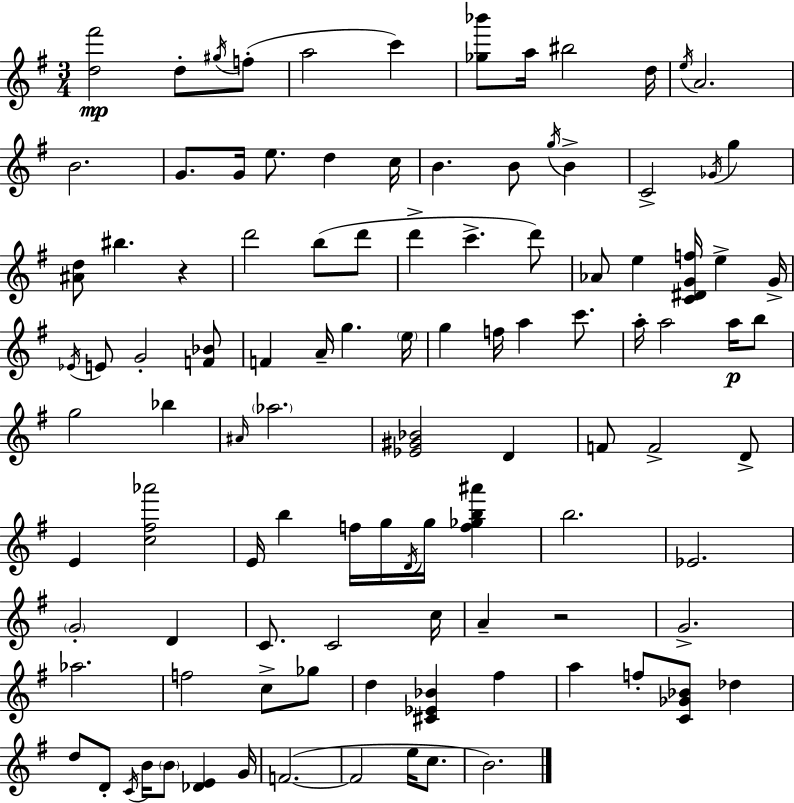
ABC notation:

X:1
T:
M:3/4
L:1/8
K:Em
!mp![df']4 .d {/^g/2} (.=f | a4 c'2) | [_g_b'] a/2 ^b4 d/2 | {/e/2} A6 |
B6 | G3/2 G/2 e3/2 d2 c/2 | B3 B {/g/2} !accent!B2 | !accent!C4 {/_G/2} =g2 |
[^Ad] ^b3 z2 | d'4 (b d' | !accent!d'2 !accent!c'3 d') | _A e2 [C^DG=f]/2 !accent!e2 !accent!G/2 |
{/_E/2} =E .G4 [=F_B] | =F2 !tenuto!A/2 g3 e/2 | g2 =f/2 a2 c'3/2 | .a/2 a4 !p!a/2 b |
g4 _b2 | {^A/2} _a6 | [_E^G_B]4 D2 | =F !accent!=F4 !accent!D |
E2 [cf_a']4 | E/2 b2 =f/2 g/2 {/D/2} g/2 [=f_gb^a']2 | b6 | _E6 |
.G4 D2 | C3/2 C4 c/2 | !tenuto!A2 z4 | !accent!G6 |
_a6 | =f4 !accent!c _g | d2 [^C_E_B]2 f2 | a2 .=f [C_G_B] _d2 |
d .D {/C/2} B/2 B [_DE]2 G/2 | (=F6- | =F4 e/2 c3/2 | B6) |]